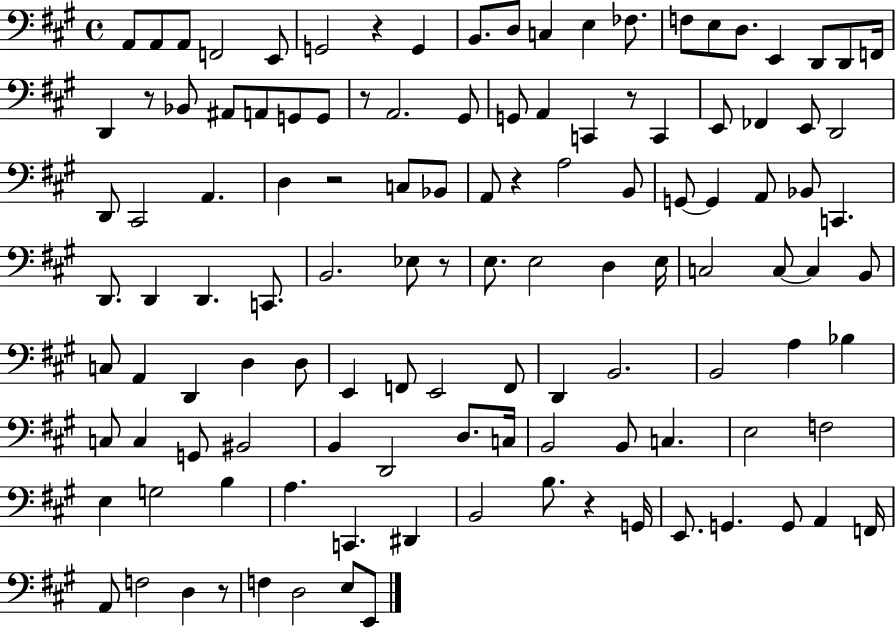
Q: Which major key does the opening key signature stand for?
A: A major